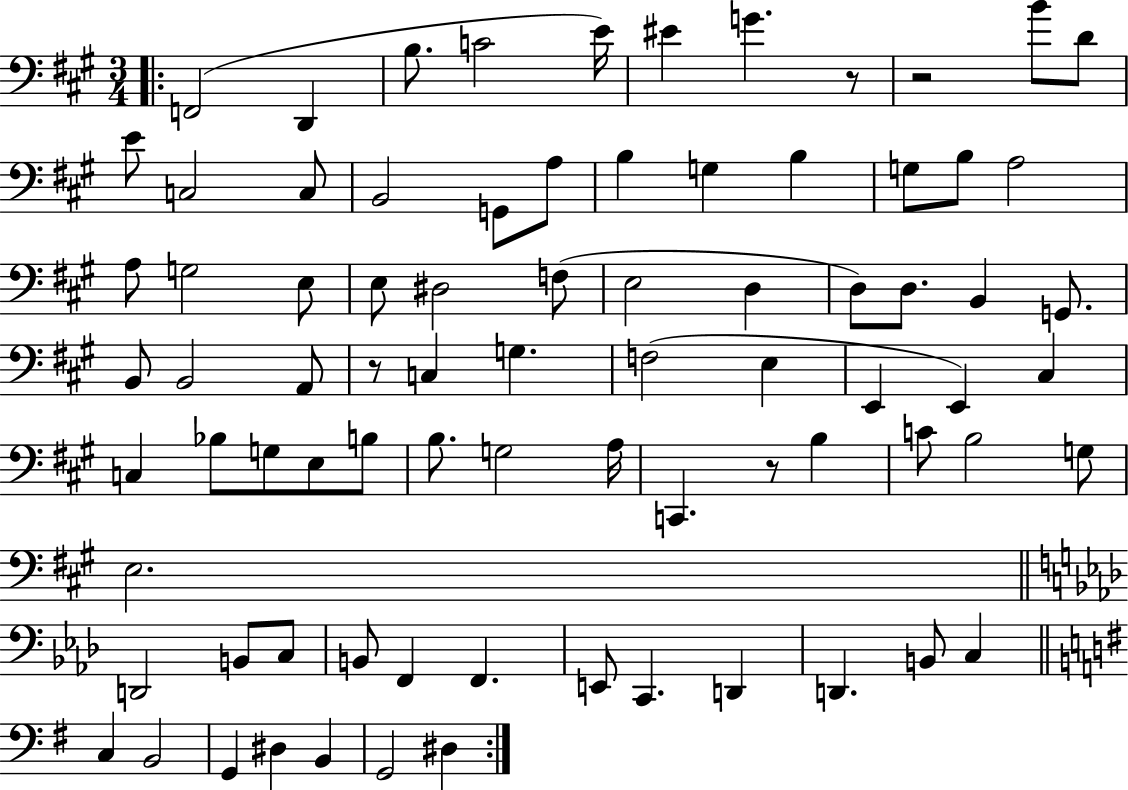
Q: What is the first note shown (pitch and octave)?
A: F2